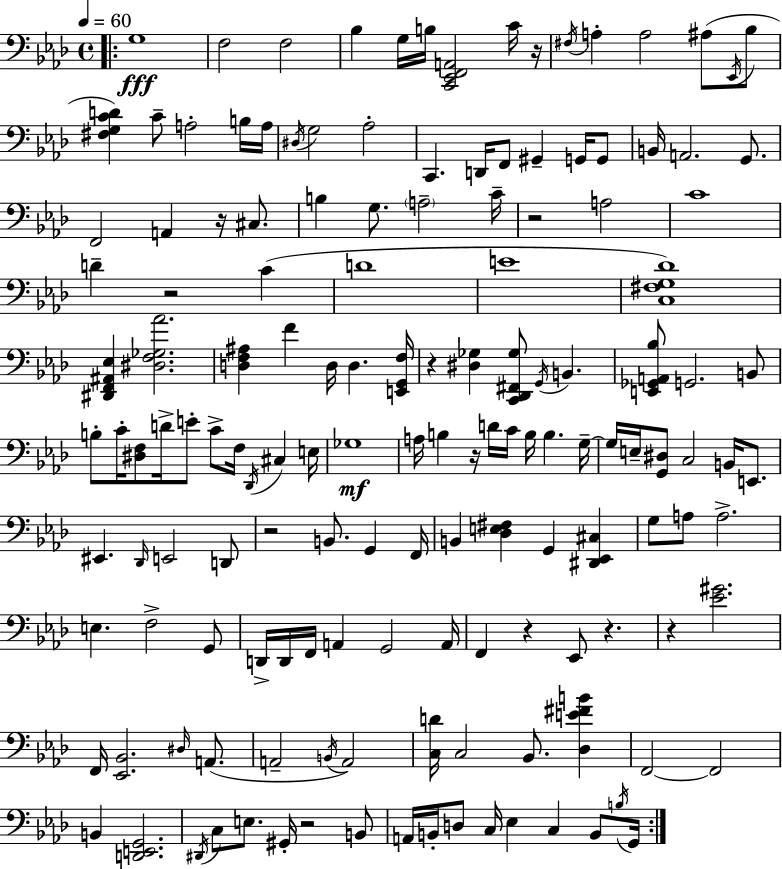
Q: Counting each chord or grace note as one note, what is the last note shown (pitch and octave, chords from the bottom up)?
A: G2